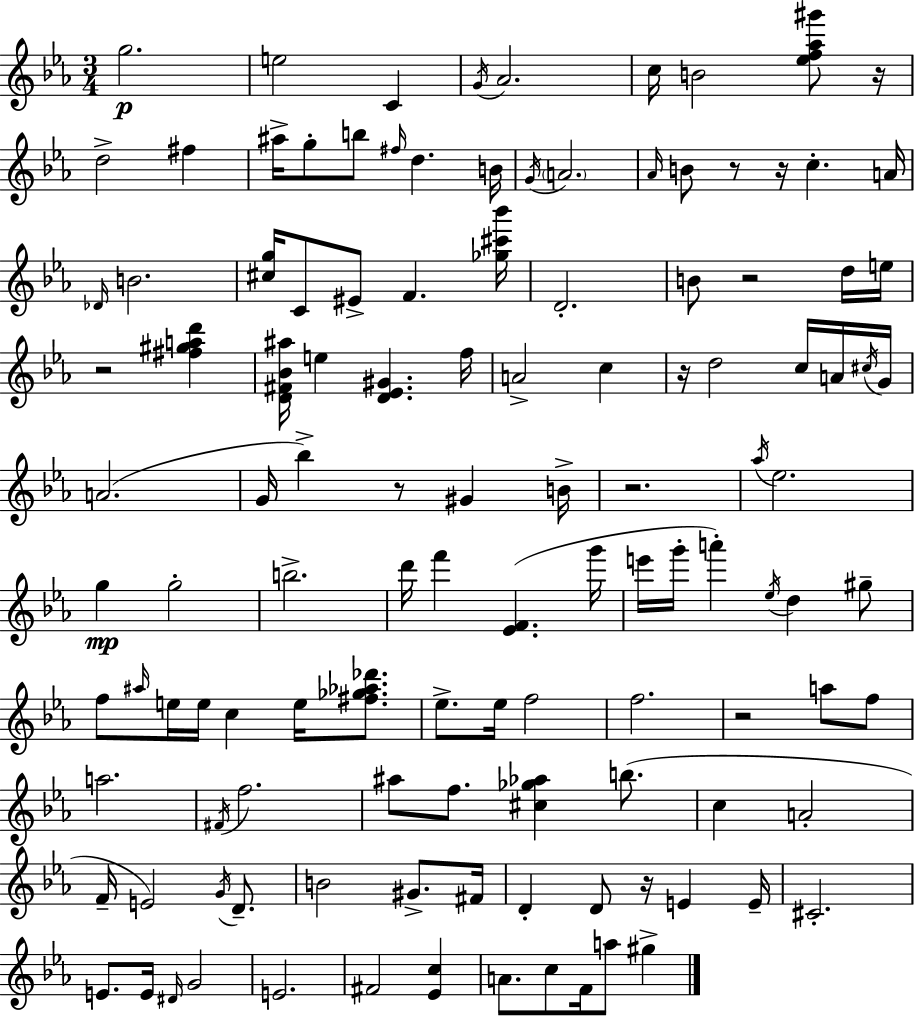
{
  \clef treble
  \numericTimeSignature
  \time 3/4
  \key c \minor
  g''2.\p | e''2 c'4 | \acciaccatura { g'16 } aes'2. | c''16 b'2 <ees'' f'' aes'' gis'''>8 r16 | \break d''2-> fis''4 | ais''16-> g''8-. b''8 \grace { fis''16 } d''4. b'16 | \acciaccatura { g'16 } \parenthesize a'2. | \grace { aes'16 } b'8 r8 r16 c''4.-. a'16 | \break \grace { des'16 } b'2. | <cis'' g''>16 c'8 eis'8-> f'4. <ges'' cis''' bes'''>16 | d'2.-. | b'8 r2 d''16 e''16 | \break r2 <fis'' gis'' a'' d'''>4 | <d' fis' bes' ais''>16 e''4 <d' ees' gis'>4. f''16 | a'2-> c''4 | r16 d''2 c''16 a'16 \acciaccatura { cis''16 } g'16 | \break a'2.( | g'16 bes''4->) r8 gis'4 b'16-> | r2. | \acciaccatura { aes''16 } ees''2. | \break g''4\mp g''2-. | b''2.-> | d'''16 f'''4 <ees' f'>4.( g'''16 | e'''16 g'''16-. a'''4-.) \acciaccatura { ees''16 } d''4 gis''8-- | \break f''8 \grace { ais''16 } e''16 e''16 c''4 e''16 <fis'' ges'' aes'' des'''>8. | ees''8.-> ees''16 f''2 | f''2. | r2 a''8 f''8 | \break a''2. | \acciaccatura { fis'16 } f''2. | ais''8 f''8. <cis'' ges'' aes''>4 b''8.( | c''4 a'2-. | \break f'16-- e'2) \acciaccatura { g'16 } d'8.-- | b'2 gis'8.-> fis'16 | d'4-. d'8 r16 e'4 e'16-- | cis'2.-. | \break e'8. e'16 \grace { dis'16 } g'2 | e'2. | fis'2 <ees' c''>4 | a'8. c''8 f'16 a''8 gis''4-> | \break \bar "|."
}